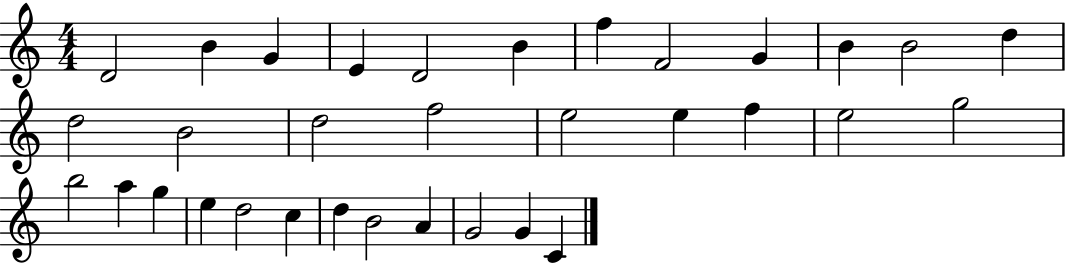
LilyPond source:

{
  \clef treble
  \numericTimeSignature
  \time 4/4
  \key c \major
  d'2 b'4 g'4 | e'4 d'2 b'4 | f''4 f'2 g'4 | b'4 b'2 d''4 | \break d''2 b'2 | d''2 f''2 | e''2 e''4 f''4 | e''2 g''2 | \break b''2 a''4 g''4 | e''4 d''2 c''4 | d''4 b'2 a'4 | g'2 g'4 c'4 | \break \bar "|."
}